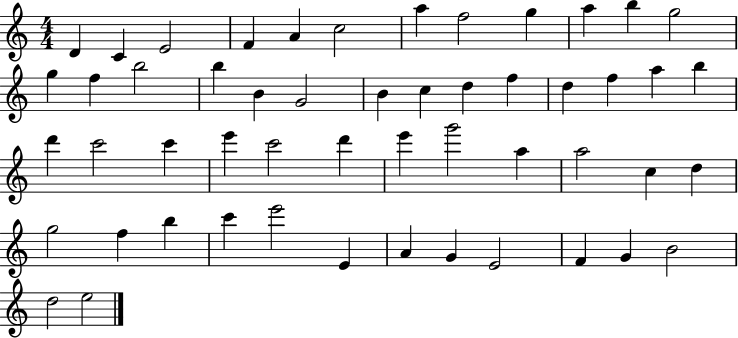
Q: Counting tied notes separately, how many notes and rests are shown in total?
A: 52